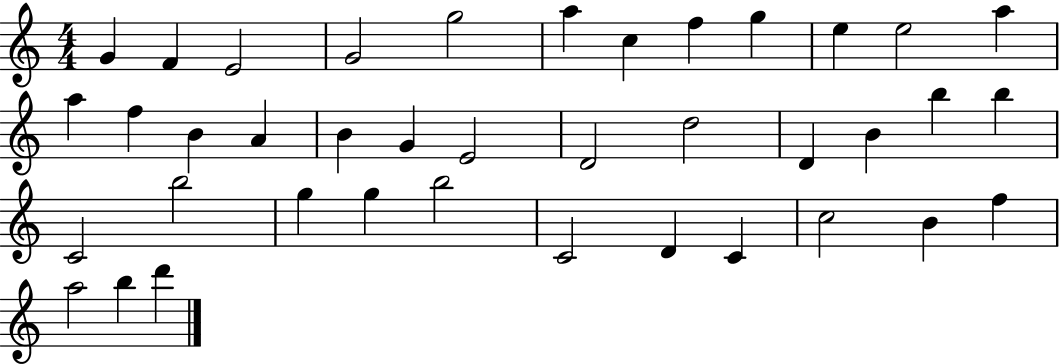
G4/q F4/q E4/h G4/h G5/h A5/q C5/q F5/q G5/q E5/q E5/h A5/q A5/q F5/q B4/q A4/q B4/q G4/q E4/h D4/h D5/h D4/q B4/q B5/q B5/q C4/h B5/h G5/q G5/q B5/h C4/h D4/q C4/q C5/h B4/q F5/q A5/h B5/q D6/q